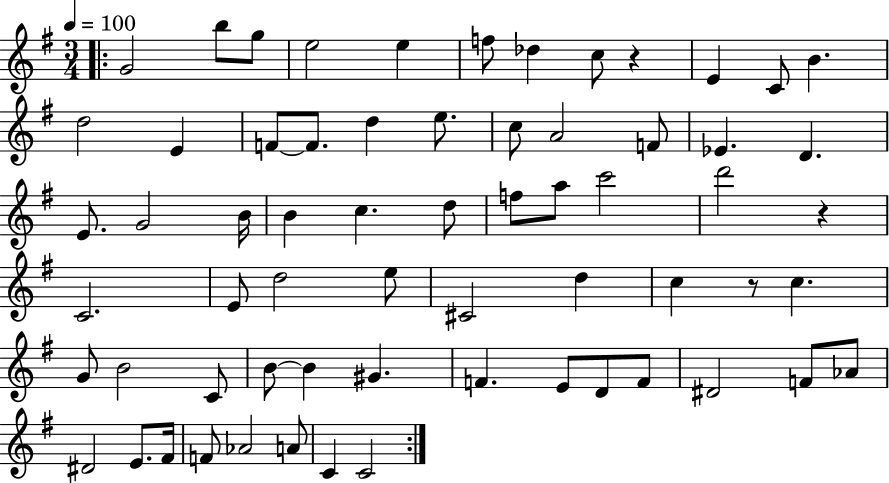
G4/h B5/e G5/e E5/h E5/q F5/e Db5/q C5/e R/q E4/q C4/e B4/q. D5/h E4/q F4/e F4/e. D5/q E5/e. C5/e A4/h F4/e Eb4/q. D4/q. E4/e. G4/h B4/s B4/q C5/q. D5/e F5/e A5/e C6/h D6/h R/q C4/h. E4/e D5/h E5/e C#4/h D5/q C5/q R/e C5/q. G4/e B4/h C4/e B4/e B4/q G#4/q. F4/q. E4/e D4/e F4/e D#4/h F4/e Ab4/e D#4/h E4/e. F#4/s F4/e Ab4/h A4/e C4/q C4/h